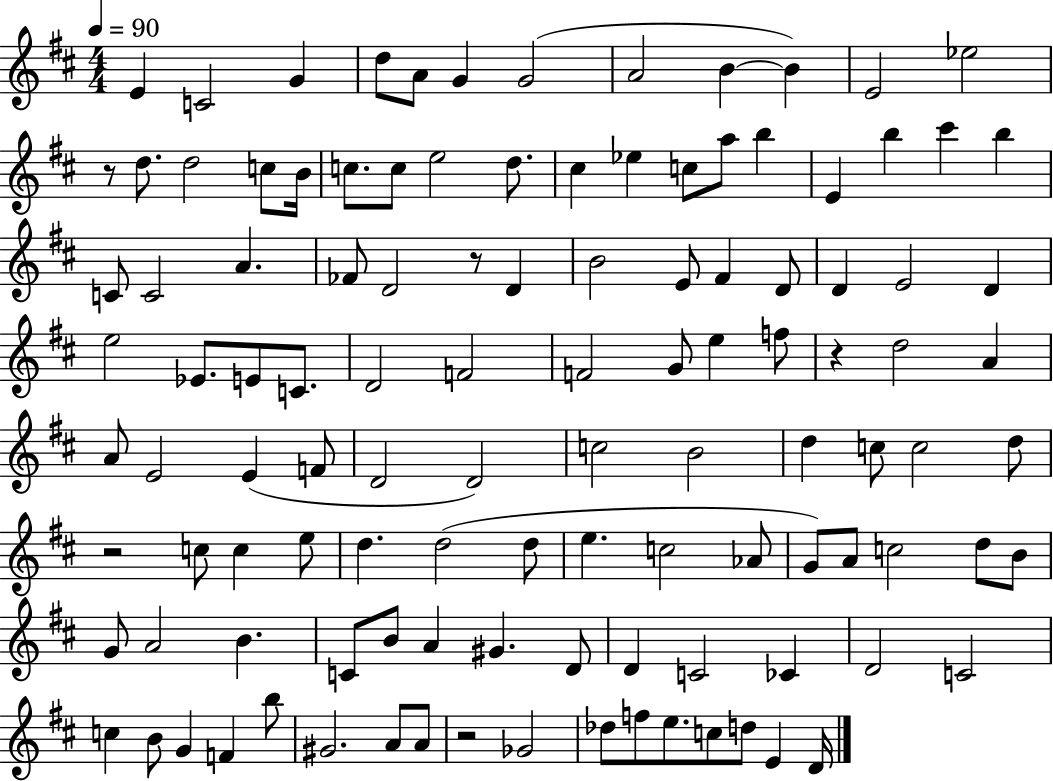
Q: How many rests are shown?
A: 5